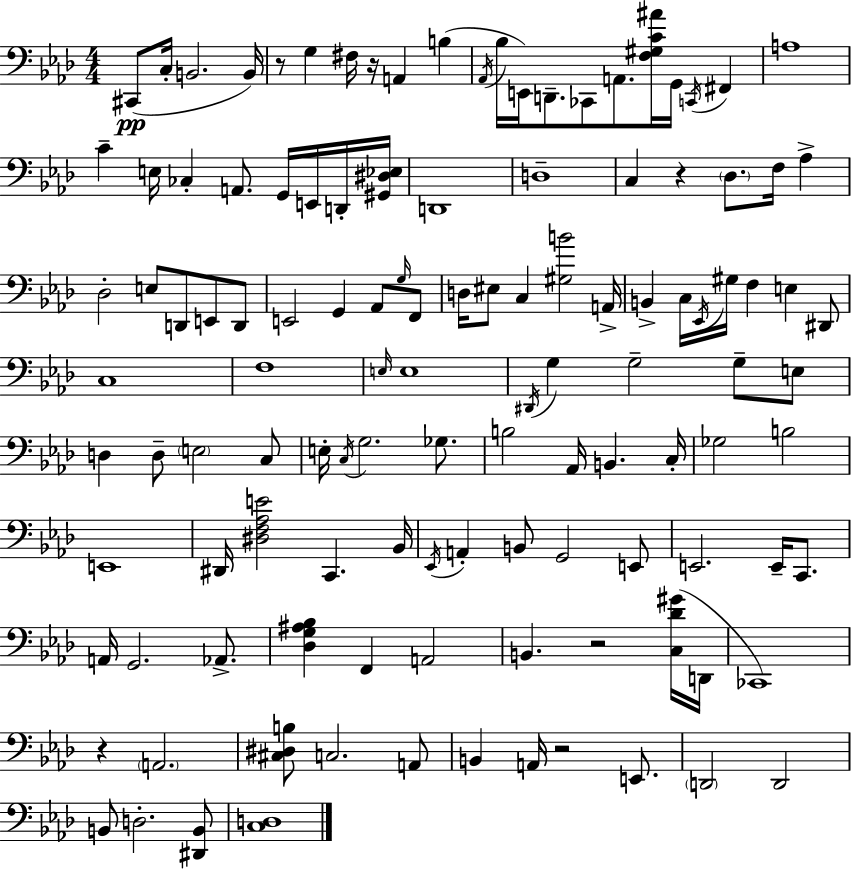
X:1
T:
M:4/4
L:1/8
K:Ab clef=bass
(!pp!^C,, .=C,/2 =B,,6 =B,,/2) | z G,2 ^F,/2 z/2 =A,,2 (=B,2 | {/A,,/2} B,/2 =E,,/2) !tenuto!=D,,3/2 _C,, =A,,3/2 [F,^G,=C^A]/2 =G,,/2 {/=C,,/2} ^F,,2 | =A,8 |
!tenuto!C2 =E,/2 ._C,2 =A,,3/2 G,,/2 =E,,/2 .=D,,/2 [^G,,^D,_E,]/2 | =D,,8 | !tenuto!=D,8 | C,2 z2 D,3/2 F,/2 !accent!A,2 |
.D,4 =E, =D,, =E,, =D,, | =E,,4 G,,2 A,, {G,/2} F,, | =D,/2 ^E, C,2 [^G,=B]4 !accent!=A,,/2 | !accent!=B,,2 C,/2 {/E,,/2} ^G,/2 F,2 =E,2 ^D,, |
C,8 | F,8 | {=E,/2} =E,8 | {/^D,,/2} G,2 !tenuto!G,4 !tenuto!G, =E, |
=D,2 !tenuto!=D, =E,4 C, | .=E,/2 {/C,/2} G,6 _G,3/2 | =B,4 A,,/2 =B,,3 .C,/2 | _G,4 =B,4 |
=E,,8 | ^D,,/2 [^D,F,A,=E]4 C,,3 B,,/2 | {/E,,/2} .=A,,2 =B,, G,,4 =E,, | =E,,6 !tenuto!=E,,/2 C,,3/2 |
=A,,/2 G,,6 !accent!_A,,3/2 | [D,G,^A,B,]2 F,,2 =A,,4 | =B,,3 z4 ([C,D^G]/2 =D,,/2 | _C,,8) |
z2 =A,,6 | [^C,^D,=B,] =C,6 =A,, | =B,,2 =A,,/2 z4 =E,,3/2 | =D,,4 =D,,4 |
=B,, .=D,6 [^D,,=B,,] | [C,=D,]8 |]